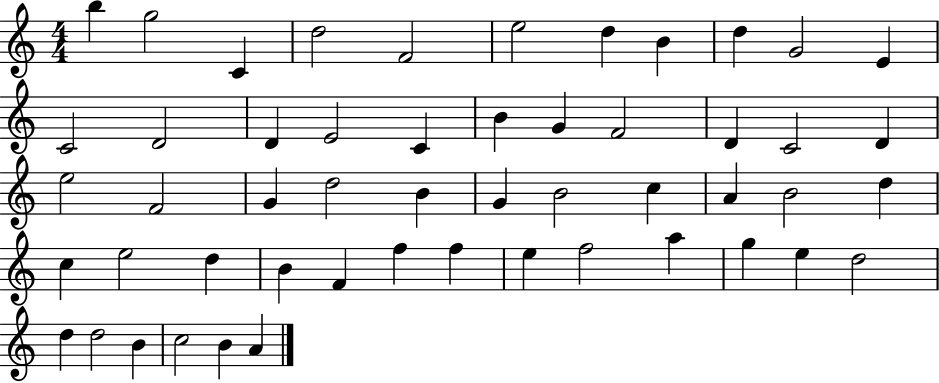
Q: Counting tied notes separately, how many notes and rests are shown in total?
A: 52